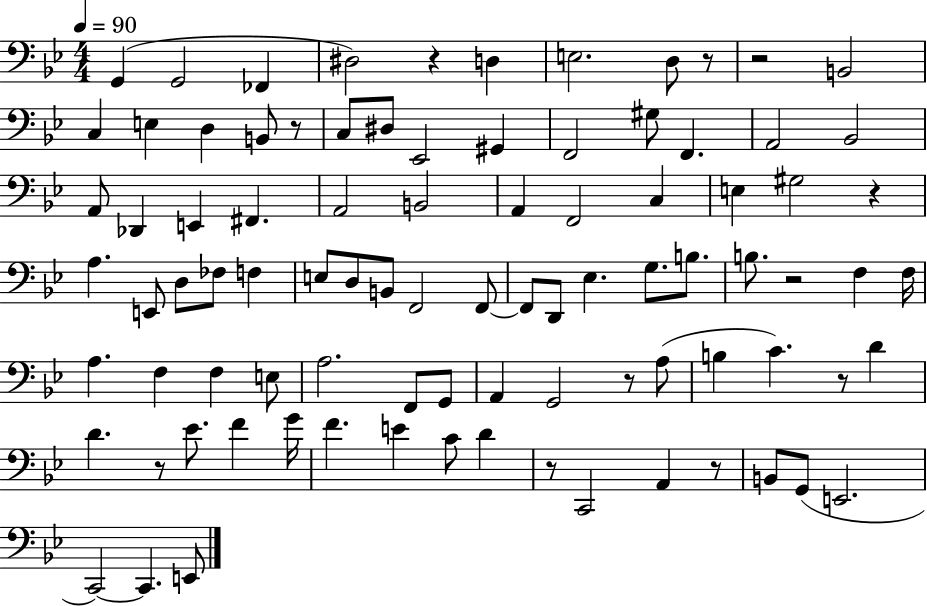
G2/q G2/h Fb2/q D#3/h R/q D3/q E3/h. D3/e R/e R/h B2/h C3/q E3/q D3/q B2/e R/e C3/e D#3/e Eb2/h G#2/q F2/h G#3/e F2/q. A2/h Bb2/h A2/e Db2/q E2/q F#2/q. A2/h B2/h A2/q F2/h C3/q E3/q G#3/h R/q A3/q. E2/e D3/e Fb3/e F3/q E3/e D3/e B2/e F2/h F2/e F2/e D2/e Eb3/q. G3/e. B3/e. B3/e. R/h F3/q F3/s A3/q. F3/q F3/q E3/e A3/h. F2/e G2/e A2/q G2/h R/e A3/e B3/q C4/q. R/e D4/q D4/q. R/e Eb4/e. F4/q G4/s F4/q. E4/q C4/e D4/q R/e C2/h A2/q R/e B2/e G2/e E2/h. C2/h C2/q. E2/e